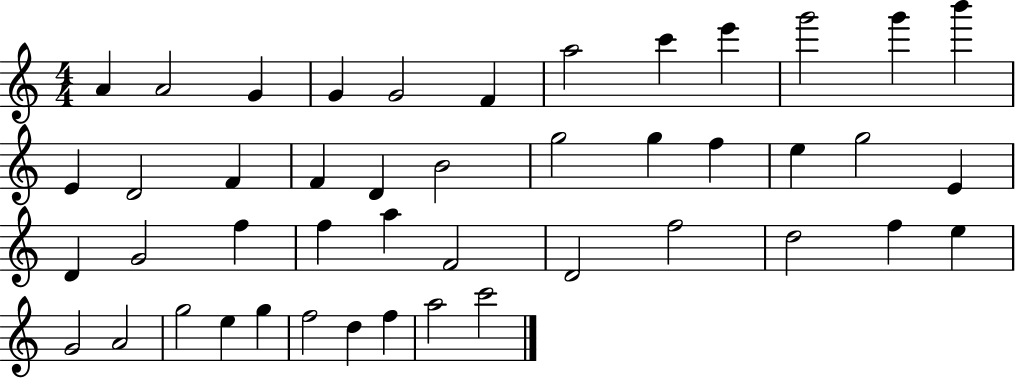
{
  \clef treble
  \numericTimeSignature
  \time 4/4
  \key c \major
  a'4 a'2 g'4 | g'4 g'2 f'4 | a''2 c'''4 e'''4 | g'''2 g'''4 b'''4 | \break e'4 d'2 f'4 | f'4 d'4 b'2 | g''2 g''4 f''4 | e''4 g''2 e'4 | \break d'4 g'2 f''4 | f''4 a''4 f'2 | d'2 f''2 | d''2 f''4 e''4 | \break g'2 a'2 | g''2 e''4 g''4 | f''2 d''4 f''4 | a''2 c'''2 | \break \bar "|."
}